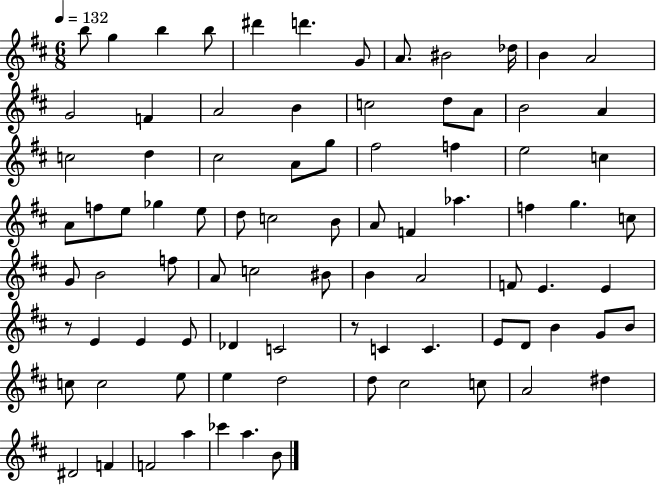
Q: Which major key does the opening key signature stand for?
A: D major